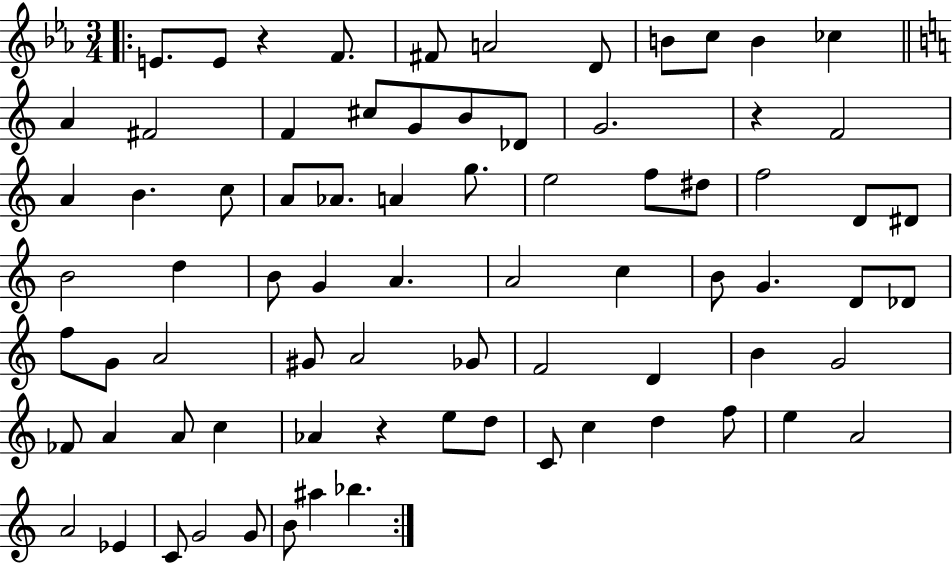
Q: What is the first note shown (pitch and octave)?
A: E4